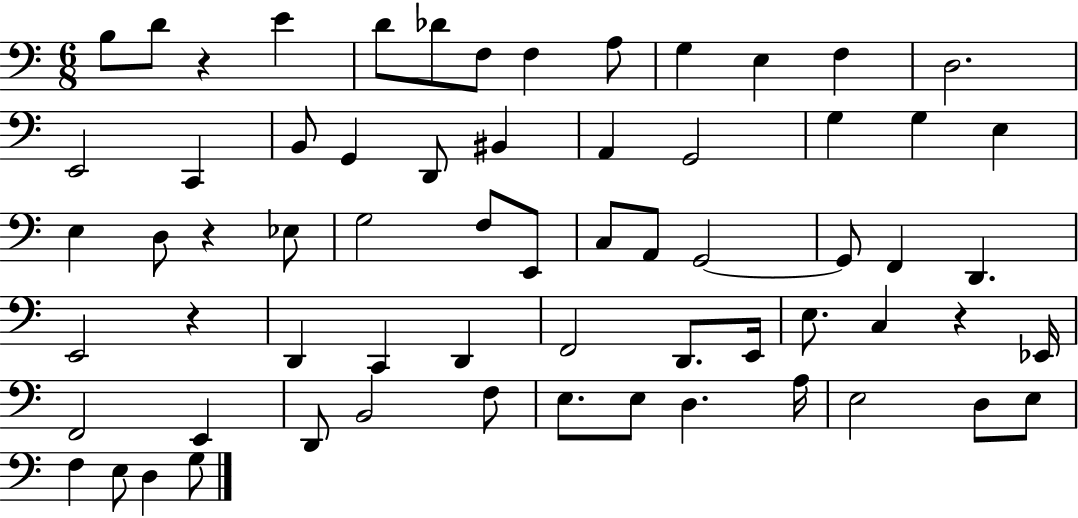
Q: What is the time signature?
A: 6/8